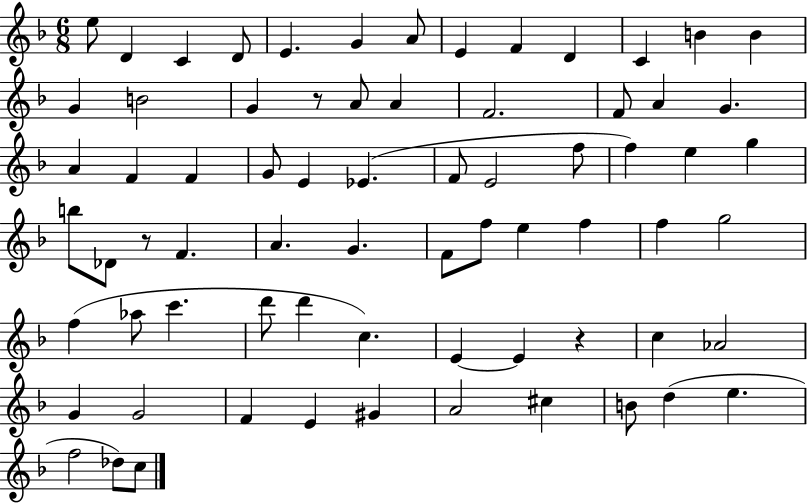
{
  \clef treble
  \numericTimeSignature
  \time 6/8
  \key f \major
  e''8 d'4 c'4 d'8 | e'4. g'4 a'8 | e'4 f'4 d'4 | c'4 b'4 b'4 | \break g'4 b'2 | g'4 r8 a'8 a'4 | f'2. | f'8 a'4 g'4. | \break a'4 f'4 f'4 | g'8 e'4 ees'4.( | f'8 e'2 f''8 | f''4) e''4 g''4 | \break b''8 des'8 r8 f'4. | a'4. g'4. | f'8 f''8 e''4 f''4 | f''4 g''2 | \break f''4( aes''8 c'''4. | d'''8 d'''4 c''4.) | e'4~ e'4 r4 | c''4 aes'2 | \break g'4 g'2 | f'4 e'4 gis'4 | a'2 cis''4 | b'8 d''4( e''4. | \break f''2 des''8) c''8 | \bar "|."
}